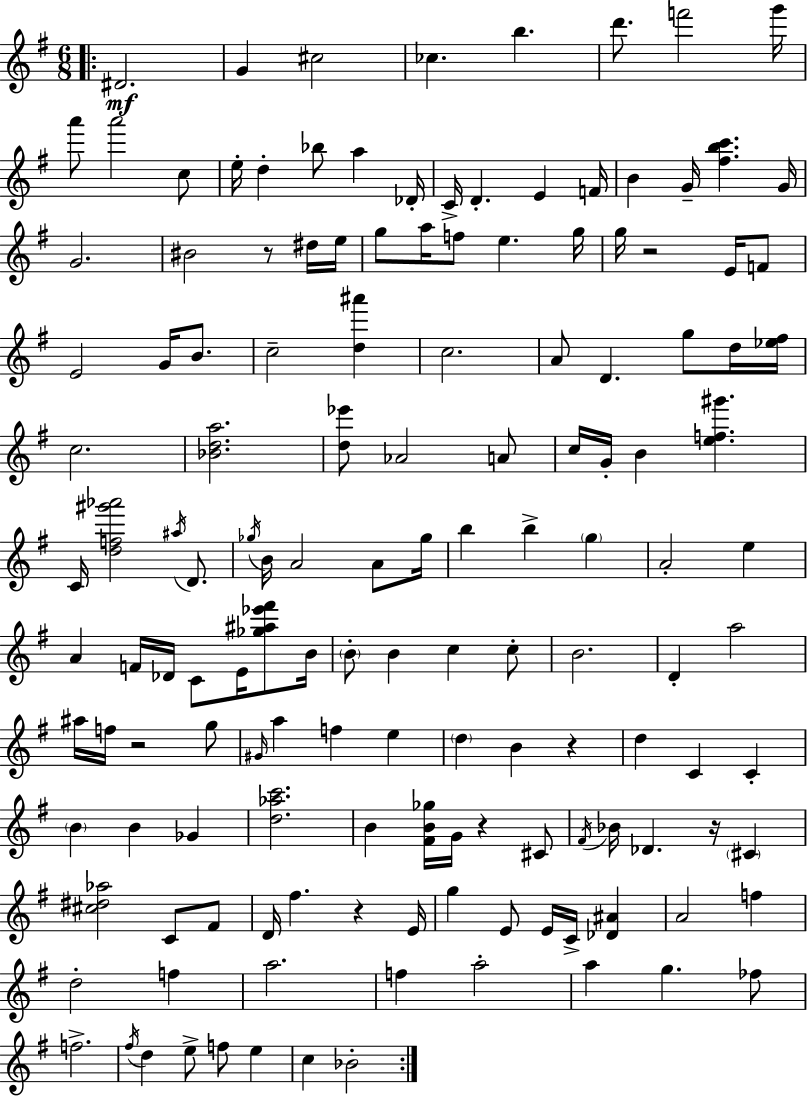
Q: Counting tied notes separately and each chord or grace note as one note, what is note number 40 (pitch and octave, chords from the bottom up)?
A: C5